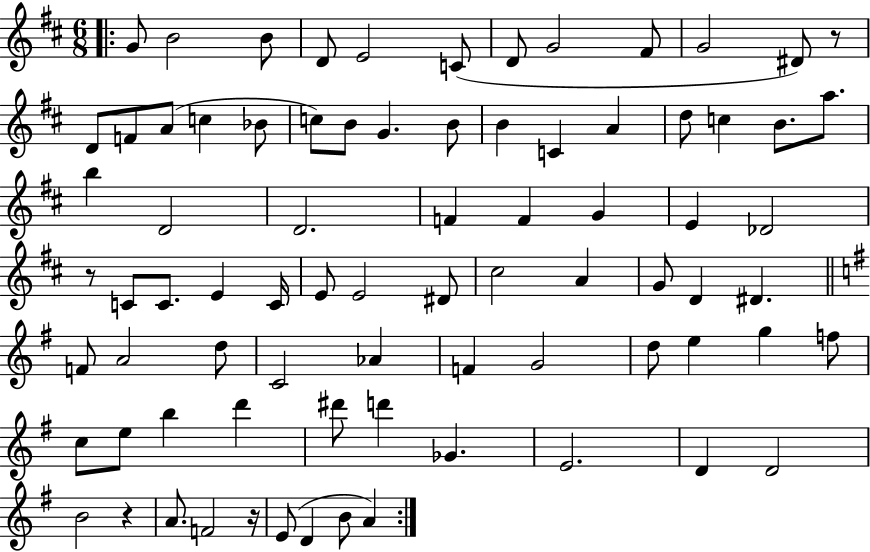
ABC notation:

X:1
T:
M:6/8
L:1/8
K:D
|: G B4 B | D E4 (=C | D G4 F | G4 ^D) z |
D =F (A =c2 _B | =c) B G3 B | B2 =C2 A2 | d =c2 B3/2 a3/2 |
b2 D4 | D6 | =F2 =F2 G2 | E2 _D4 |
z =C =C3/2 E2 =C/2 | E E4 ^D | c4 A2 | G D2 ^D3 ||
K:Em
=F A4 d | C4 _A2 | =F2 G4 | d e2 g2 =f |
c e b2 d'2 | ^d' =d'2 _G3 | E6 | D2 D4 |
B4 z2 | A3/2 =F4 z/2 | (E D2 B A2) :|